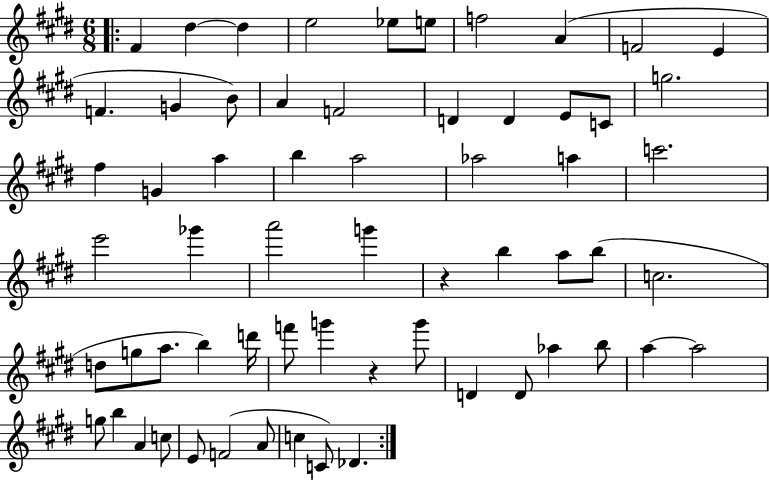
{
  \clef treble
  \numericTimeSignature
  \time 6/8
  \key e \major
  \repeat volta 2 { \bar ".|:" fis'4 dis''4~ dis''4 | e''2 ees''8 e''8 | f''2 a'4( | f'2 e'4 | \break f'4. g'4 b'8) | a'4 f'2 | d'4 d'4 e'8 c'8 | g''2. | \break fis''4 g'4 a''4 | b''4 a''2 | aes''2 a''4 | c'''2. | \break e'''2 ges'''4 | a'''2 g'''4 | r4 b''4 a''8 b''8( | c''2. | \break d''8 g''8 a''8. b''4) d'''16 | f'''8 g'''4 r4 g'''8 | d'4 d'8 aes''4 b''8 | a''4~ a''2 | \break g''8 b''4 a'4 c''8 | e'8 f'2( a'8 | c''4 c'8) des'4. | }
}